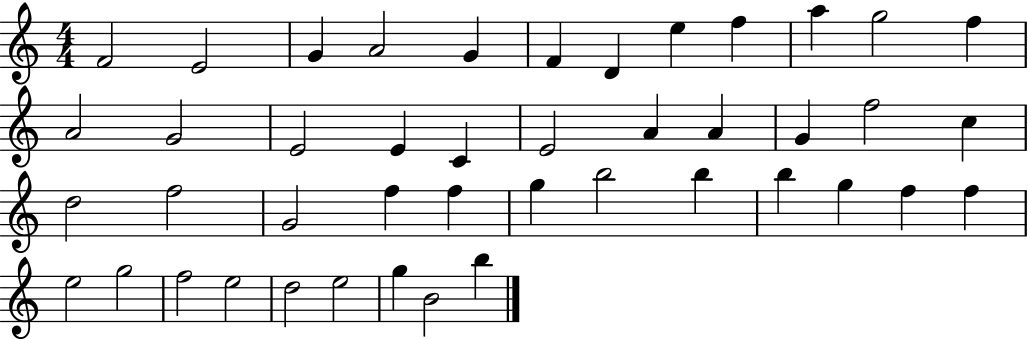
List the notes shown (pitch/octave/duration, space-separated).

F4/h E4/h G4/q A4/h G4/q F4/q D4/q E5/q F5/q A5/q G5/h F5/q A4/h G4/h E4/h E4/q C4/q E4/h A4/q A4/q G4/q F5/h C5/q D5/h F5/h G4/h F5/q F5/q G5/q B5/h B5/q B5/q G5/q F5/q F5/q E5/h G5/h F5/h E5/h D5/h E5/h G5/q B4/h B5/q